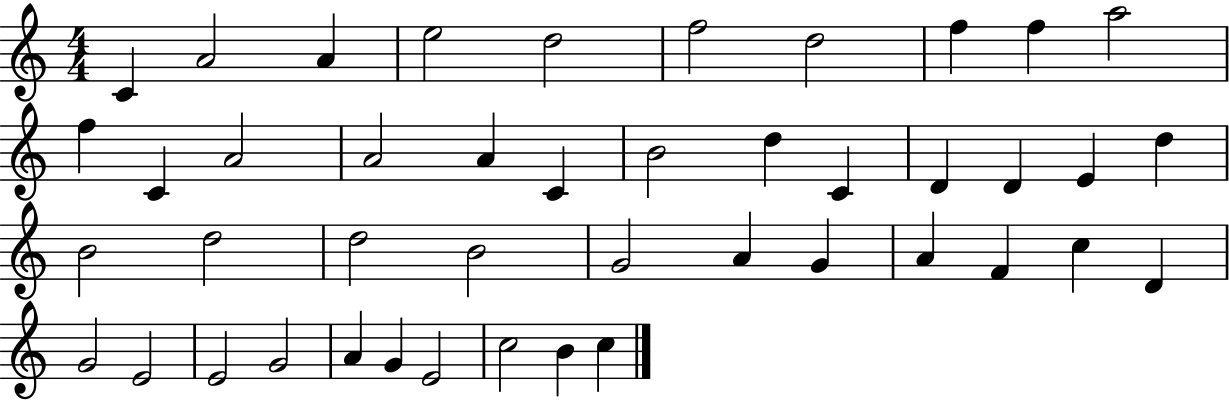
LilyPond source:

{
  \clef treble
  \numericTimeSignature
  \time 4/4
  \key c \major
  c'4 a'2 a'4 | e''2 d''2 | f''2 d''2 | f''4 f''4 a''2 | \break f''4 c'4 a'2 | a'2 a'4 c'4 | b'2 d''4 c'4 | d'4 d'4 e'4 d''4 | \break b'2 d''2 | d''2 b'2 | g'2 a'4 g'4 | a'4 f'4 c''4 d'4 | \break g'2 e'2 | e'2 g'2 | a'4 g'4 e'2 | c''2 b'4 c''4 | \break \bar "|."
}